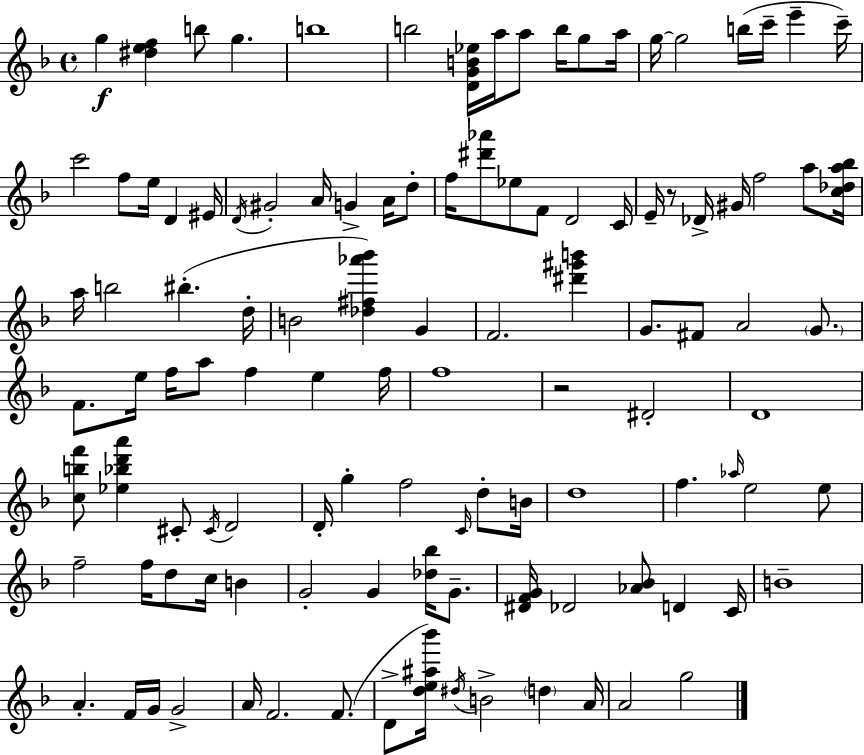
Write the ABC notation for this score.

X:1
T:
M:C
L:1/8
K:F
!f!g2 [^def]2 =b g3 | =b8 | =b4 [DG=B_e]/2 a/2 a =b/2 g a/2 | g/2- g4 (=b/2 !tenuto!c'/2 !tenuto!e'2 !tenuto!c'/2) |
c'4 f e/2 D2 ^E/2 | {/D/2} .^G4 A/2 !accent!=G2 A/2 .d | f/2 [^d'_a'] _e F =D4 C/2 | !tenuto!E/2 z !accent!_D/2 ^G/2 f4 a [c_dab]/2 |
a/2 =b4 (.^b3 .d/2 | =B4 [_d^f_a'_b']2) G2 | F6 [^d'^g'=b']2 | G3/2 ^F A4 G3/2 |
F3/2 e/2 f/2 a f2 e2 f/2 | f8 | z4 .^D4 | D8 |
[c=bf'] [_e_bd'a']2 .^C {/^C/2} D4 | .D/2 .g2 f4 {C/2} .d =B/2 | d8 | f3 {_a/2} e4 e |
!tenuto!f4 f/2 d c/2 =B2 | .G4 G2 [_db]/2 !tenuto!G3/2 | [^DFG]/2 _D4 [_AB] =D2 C/2 | !tenuto!=B8 |
.A3 F/2 G/2 !accent!G4 | A/2 F6 (F3/2 | !accent!D [de^ab']/2) {/^d/2} !accent!=B4 =d2 =A/2 | A4 g4 |]